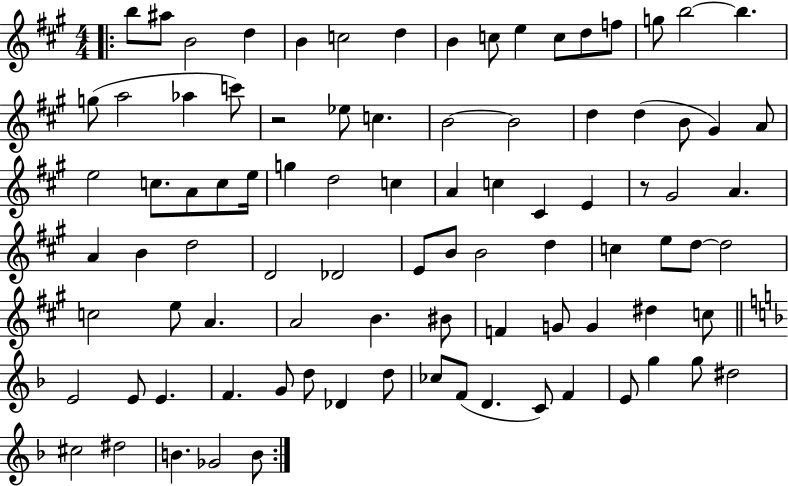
B5/e A#5/e B4/h D5/q B4/q C5/h D5/q B4/q C5/e E5/q C5/e D5/e F5/e G5/e B5/h B5/q. G5/e A5/h Ab5/q C6/e R/h Eb5/e C5/q. B4/h B4/h D5/q D5/q B4/e G#4/q A4/e E5/h C5/e. A4/e C5/e E5/s G5/q D5/h C5/q A4/q C5/q C#4/q E4/q R/e G#4/h A4/q. A4/q B4/q D5/h D4/h Db4/h E4/e B4/e B4/h D5/q C5/q E5/e D5/e D5/h C5/h E5/e A4/q. A4/h B4/q. B#4/e F4/q G4/e G4/q D#5/q C5/e E4/h E4/e E4/q. F4/q. G4/e D5/e Db4/q D5/e Cb5/e F4/e D4/q. C4/e F4/q E4/e G5/q G5/e D#5/h C#5/h D#5/h B4/q. Gb4/h B4/e